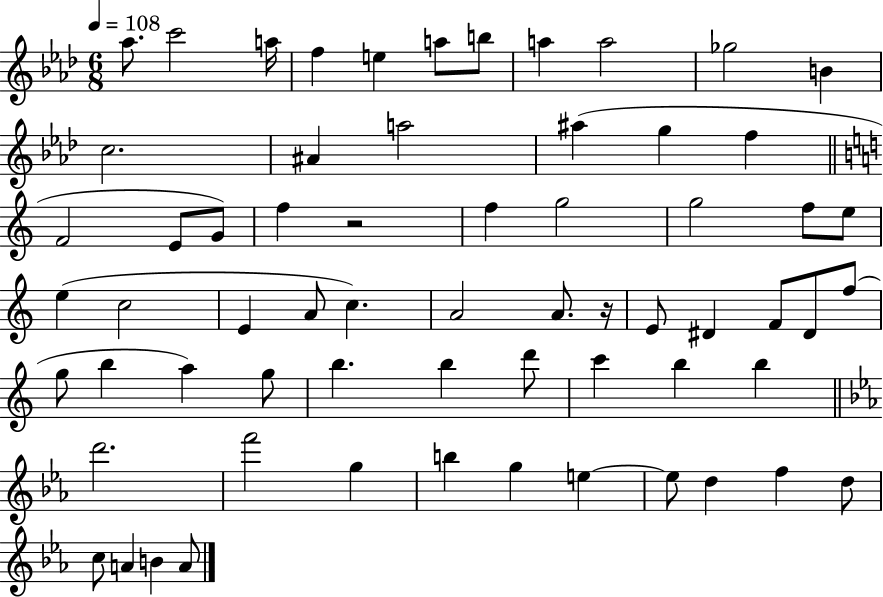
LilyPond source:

{
  \clef treble
  \numericTimeSignature
  \time 6/8
  \key aes \major
  \tempo 4 = 108
  aes''8. c'''2 a''16 | f''4 e''4 a''8 b''8 | a''4 a''2 | ges''2 b'4 | \break c''2. | ais'4 a''2 | ais''4( g''4 f''4 | \bar "||" \break \key c \major f'2 e'8 g'8) | f''4 r2 | f''4 g''2 | g''2 f''8 e''8 | \break e''4( c''2 | e'4 a'8 c''4.) | a'2 a'8. r16 | e'8 dis'4 f'8 dis'8 f''8( | \break g''8 b''4 a''4) g''8 | b''4. b''4 d'''8 | c'''4 b''4 b''4 | \bar "||" \break \key c \minor d'''2. | f'''2 g''4 | b''4 g''4 e''4~ | e''8 d''4 f''4 d''8 | \break c''8 a'4 b'4 a'8 | \bar "|."
}